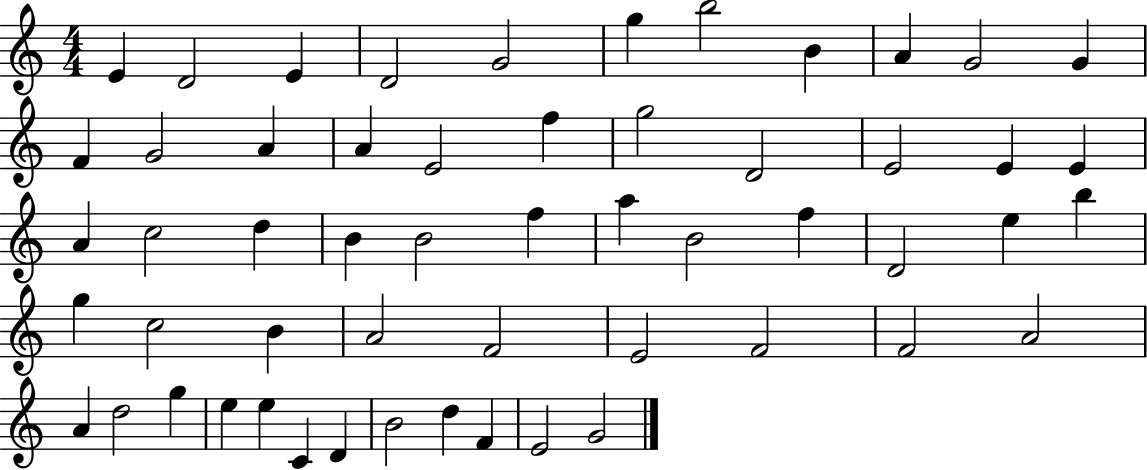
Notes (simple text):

E4/q D4/h E4/q D4/h G4/h G5/q B5/h B4/q A4/q G4/h G4/q F4/q G4/h A4/q A4/q E4/h F5/q G5/h D4/h E4/h E4/q E4/q A4/q C5/h D5/q B4/q B4/h F5/q A5/q B4/h F5/q D4/h E5/q B5/q G5/q C5/h B4/q A4/h F4/h E4/h F4/h F4/h A4/h A4/q D5/h G5/q E5/q E5/q C4/q D4/q B4/h D5/q F4/q E4/h G4/h